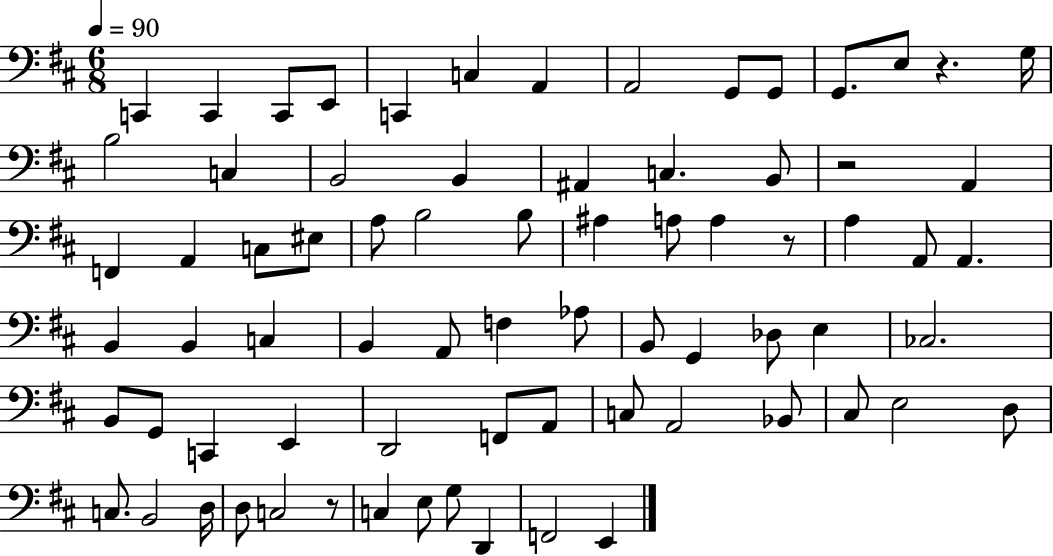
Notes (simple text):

C2/q C2/q C2/e E2/e C2/q C3/q A2/q A2/h G2/e G2/e G2/e. E3/e R/q. G3/s B3/h C3/q B2/h B2/q A#2/q C3/q. B2/e R/h A2/q F2/q A2/q C3/e E#3/e A3/e B3/h B3/e A#3/q A3/e A3/q R/e A3/q A2/e A2/q. B2/q B2/q C3/q B2/q A2/e F3/q Ab3/e B2/e G2/q Db3/e E3/q Cb3/h. B2/e G2/e C2/q E2/q D2/h F2/e A2/e C3/e A2/h Bb2/e C#3/e E3/h D3/e C3/e. B2/h D3/s D3/e C3/h R/e C3/q E3/e G3/e D2/q F2/h E2/q